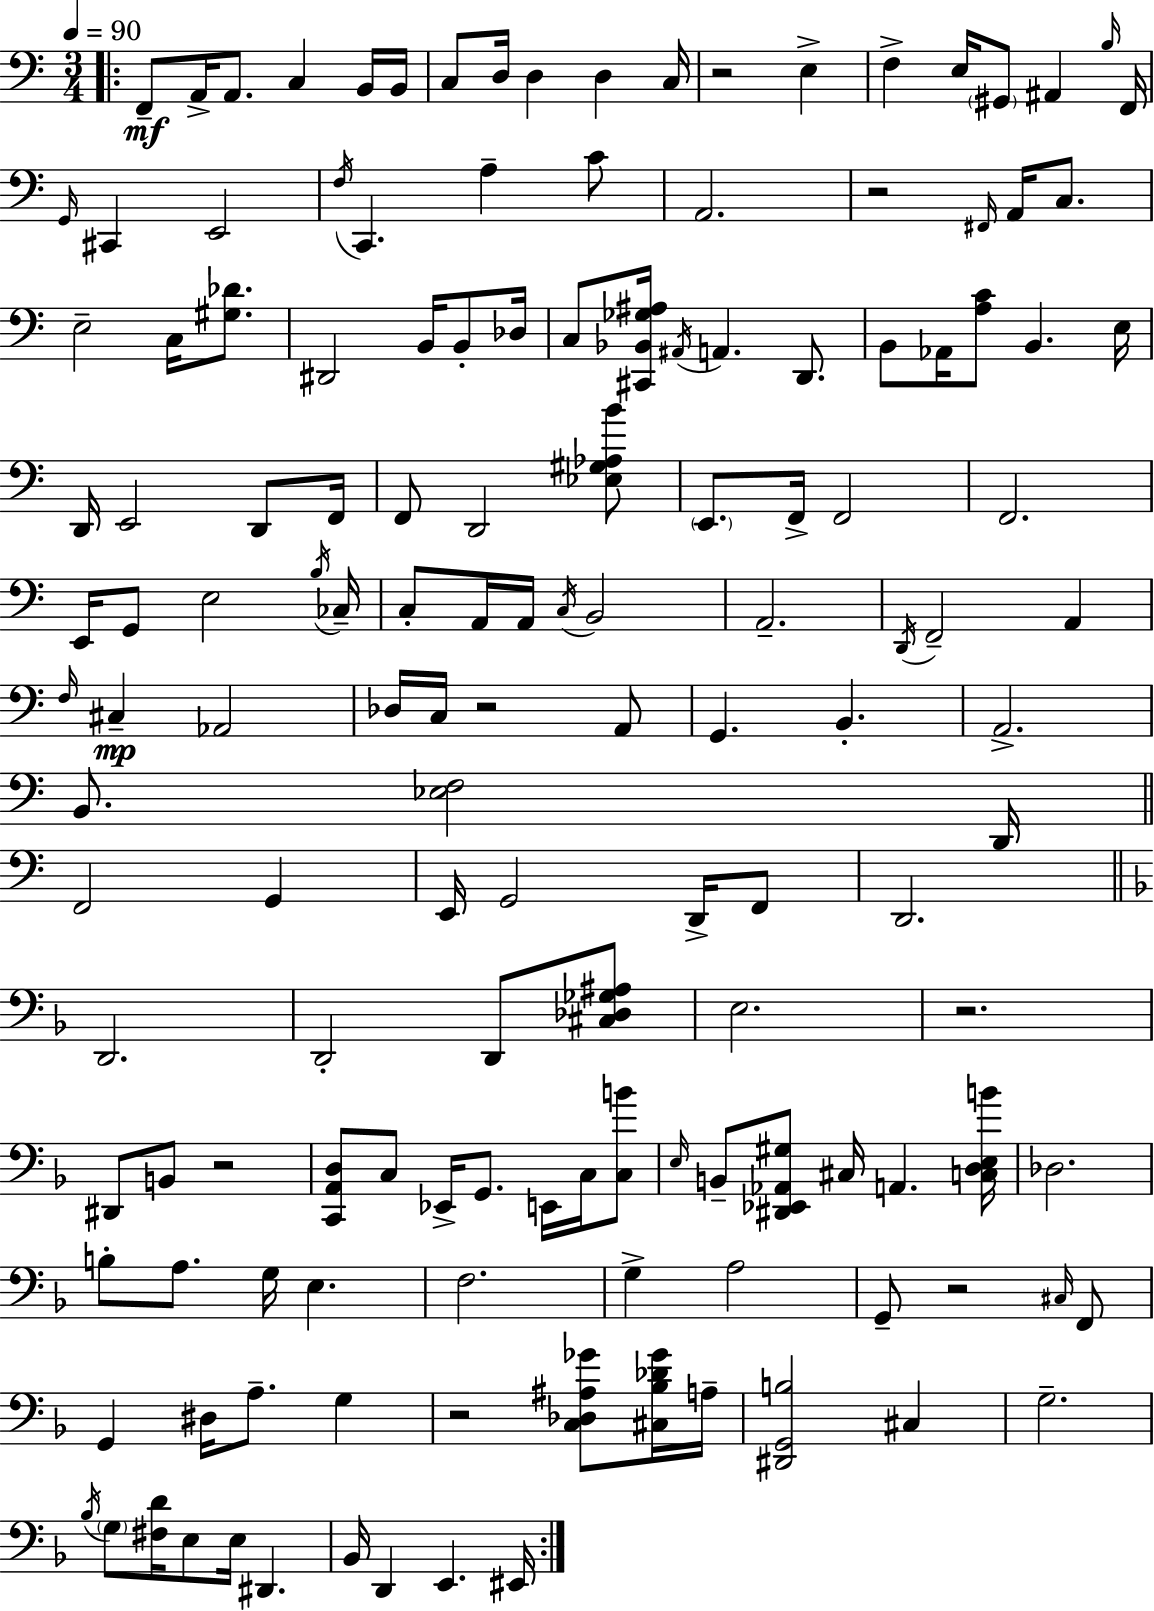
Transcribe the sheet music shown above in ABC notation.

X:1
T:
M:3/4
L:1/8
Q:1/4=90
K:C clef=bass
|: !mf!!tenuto!F,, !accent!A,,/2 A,,3/2 C,2 B,,/2 B,,/2 | C, D,/2 D,2 D,2 C,/2 | z4 !accent!E,2 | !accent!F,2 E,/2 ^G,, ^A,,2 {B,/2} F,,/2 |
{G,,/2} ^C,,2 E,,4 | {/F,/2} C,,3 !tenuto!A,2 C | A,,6 | z4 {^F,,/2} A,,/2 C,3/2 |
!tenuto!E,4 C,/2 [^G,_D]3/2 | ^D,,4 B,,/2 .B,, _D,/2 | C, [^C,,_B,,_G,^A,]/2 {/^A,,/2} =A,,3 D,,3/2 | B,, _A,,/2 [=A,C] B,,3 E,/2 |
D,,/2 E,,4 D,, F,,/2 | F,, D,,4 [_E,^G,_A,B] | E,,3/2 !accent!F,,/2 F,,4 | F,,6 |
E,,/2 G,, E,4 {/B,/2} !tenuto!_C,/2 | .C, A,,/2 A,,/2 {/C,/2} B,,4 | !tenuto!A,,6 | {/D,,/2} !tenuto!F,,4 A,,2 |
{F,/2} !mp!!tenuto!^C,2 _A,,4 | _D,/2 C,/2 z4 A,, | G,,3 .B,,3 | !accent!A,,6 |
B,,3/2 [_E,F,]4 D,,/2 ||
K:C clef=bass
F,,4 G,,2 | E,,/2 G,,4 !accent!D,,/2 F,, | D,,6 ||
K:Dm clef=bass
D,,6 | .D,,4 D,, [^C,_D,_G,^A,] | E,6 | z6 |
^D,, =B,, z4 | [C,,A,,D,] C, !accent!_E,,/2 G,,3/2 =E,,/2 C,/2 [C,=B] | {E,/2} !tenuto!=B,, [^D,,_E,,_A,,^G,] ^C,/2 =A,,3 [=C,=D,=E,=B]/2 | _D,6 |
.=B, A,3/2 G,/2 E,3 | F,6 | !accent!G,2 A,4 | !tenuto!G,, z4 {^C,/2} F,, |
G,,2 ^D,/2 !tenuto!A,3/2 G,2 | z4 [C,_D,^A,_G] [^C,B,_D_G]/2 !tenuto!=A,/2 | [^D,,G,,=B,]4 ^C,2 | !tenuto!G,6 |
{/B,/2} G, [^F,D]/2 E, E,/2 ^D,,3 | B,,/2 D,,2 E,,3 ^E,,/2 :|